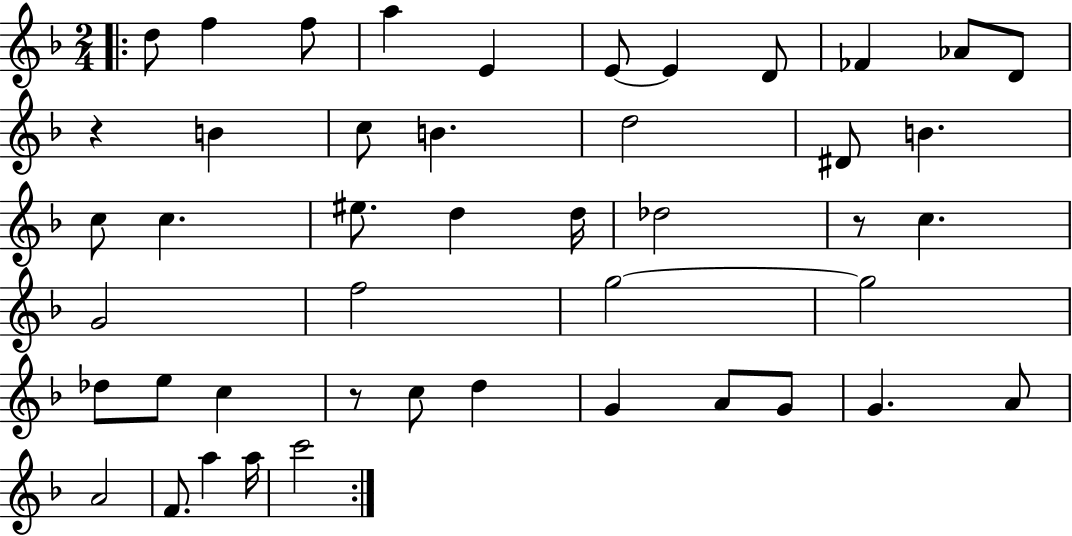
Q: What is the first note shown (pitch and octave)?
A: D5